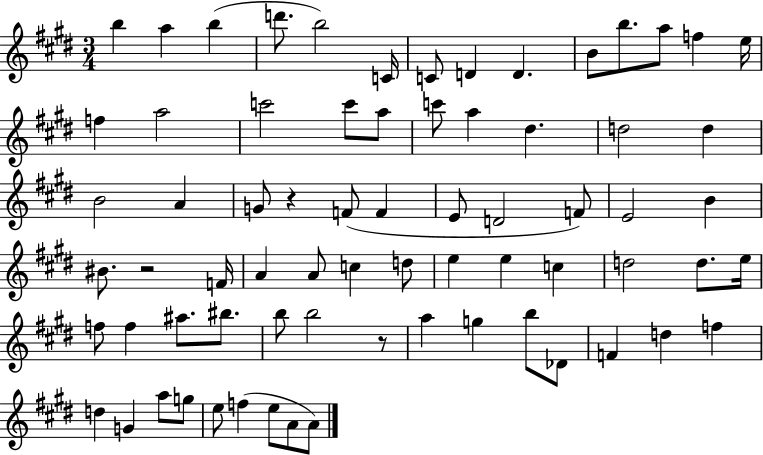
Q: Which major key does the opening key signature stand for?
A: E major